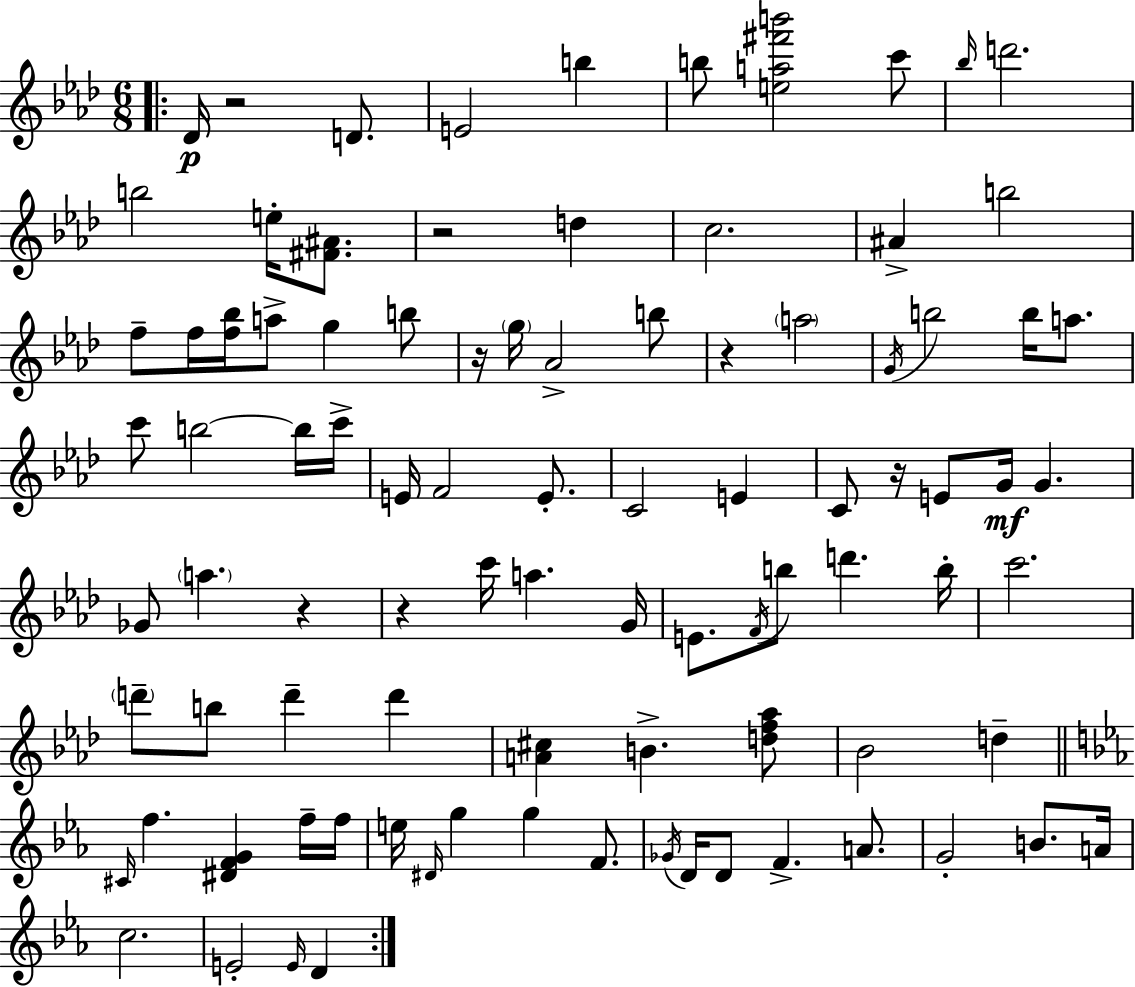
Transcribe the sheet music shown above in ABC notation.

X:1
T:
M:6/8
L:1/8
K:Ab
|: !p!D/2 z4 =D3/2 | =E4 =b2 | =b [=e=a^f'=b']4 c' | {b/2} =d'6 |
=b4 .=e/2 [^F^A]3/2 | z4 =d2 | c6 | !accent!^A2 =b4 |
!tenuto!f f/2 [fb]/2 !accent!=a g2 =b | z/2 g/2 !accent!A4 =b | z2 =a4 | {/G/2} =b4 =b/2 =a3/2 |
c' =b4- =b/2 !accent!c'/2 | =E/2 F4 .=E3/2 | C4 =E2 | C z/2 =E !mf!G/2 G3 |
_G =a3 z2 | z2 c'/2 =a3 G/2 | =E3/2 {/F/2} =b =d'3 .=b/2 | c'6 |
!tenuto!=d' =b !tenuto!=d'2 =d'2 | [=A^c]2 !accent!=B3 [=df_a] | B4 !tenuto!=d2 ||
K:Eb
{^C/2} f3 [^DFG]2 !tenuto!f/2 f/2 | =e/2 {^D/2} g2 g2 F3/2 | {/_G/2} D/2 D !accent!F3 =A3/2 | .G4 =B3/2 =A/2 |
c6 | .=E4 {=E/2} D2 :|